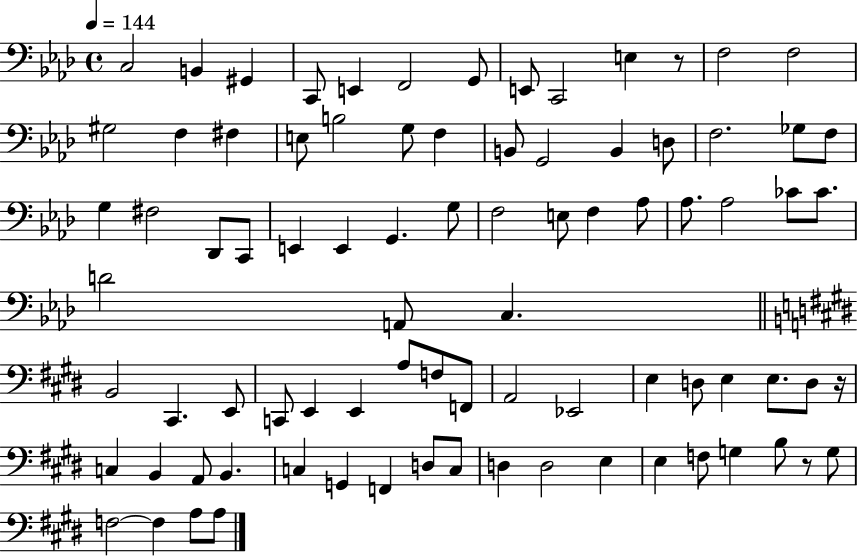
{
  \clef bass
  \time 4/4
  \defaultTimeSignature
  \key aes \major
  \tempo 4 = 144
  c2 b,4 gis,4 | c,8 e,4 f,2 g,8 | e,8 c,2 e4 r8 | f2 f2 | \break gis2 f4 fis4 | e8 b2 g8 f4 | b,8 g,2 b,4 d8 | f2. ges8 f8 | \break g4 fis2 des,8 c,8 | e,4 e,4 g,4. g8 | f2 e8 f4 aes8 | aes8. aes2 ces'8 ces'8. | \break d'2 a,8 c4. | \bar "||" \break \key e \major b,2 cis,4. e,8 | c,8 e,4 e,4 a8 f8 f,8 | a,2 ees,2 | e4 d8 e4 e8. d8 r16 | \break c4 b,4 a,8 b,4. | c4 g,4 f,4 d8 c8 | d4 d2 e4 | e4 f8 g4 b8 r8 g8 | \break f2~ f4 a8 a8 | \bar "|."
}